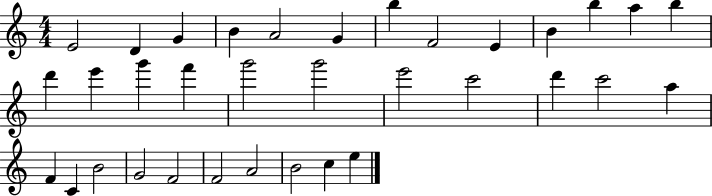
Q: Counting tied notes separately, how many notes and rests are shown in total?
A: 34